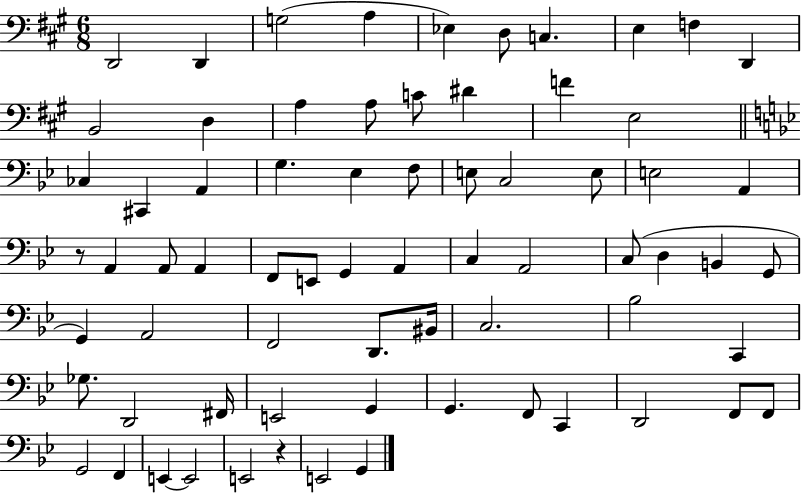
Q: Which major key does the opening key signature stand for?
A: A major